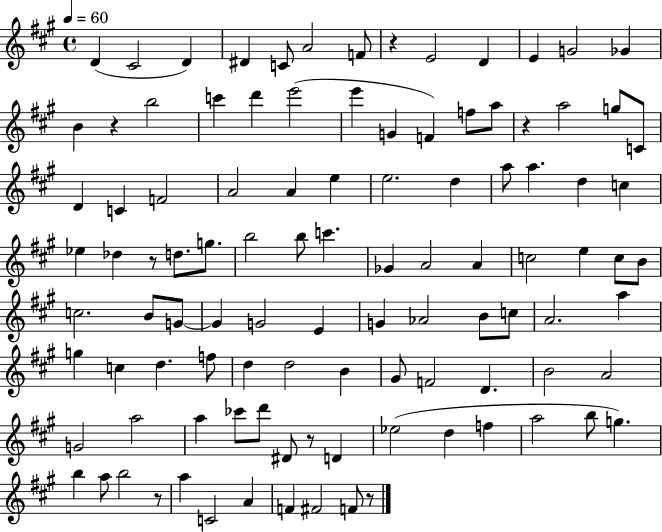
D4/q C#4/h D4/q D#4/q C4/e A4/h F4/e R/q E4/h D4/q E4/q G4/h Gb4/q B4/q R/q B5/h C6/q D6/q E6/h E6/q G4/q F4/q F5/e A5/e R/q A5/h G5/e C4/e D4/q C4/q F4/h A4/h A4/q E5/q E5/h. D5/q A5/e A5/q. D5/q C5/q Eb5/q Db5/q R/e D5/e. G5/e. B5/h B5/e C6/q. Gb4/q A4/h A4/q C5/h E5/q C5/e B4/e C5/h. B4/e G4/e G4/q G4/h E4/q G4/q Ab4/h B4/e C5/e A4/h. A5/q G5/q C5/q D5/q. F5/e D5/q D5/h B4/q G#4/e F4/h D4/q. B4/h A4/h G4/h A5/h A5/q Cb6/e D6/e D#4/e R/e D4/q Eb5/h D5/q F5/q A5/h B5/e G5/q. B5/q A5/e B5/h R/e A5/q C4/h A4/q F4/q F#4/h F4/e R/e